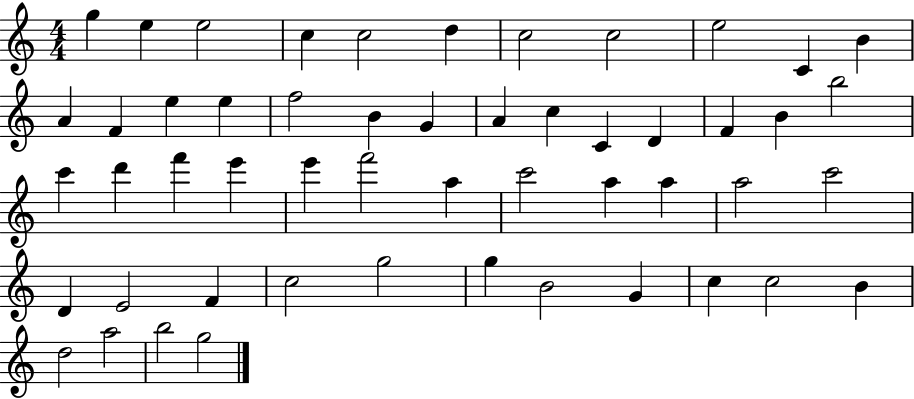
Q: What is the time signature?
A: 4/4